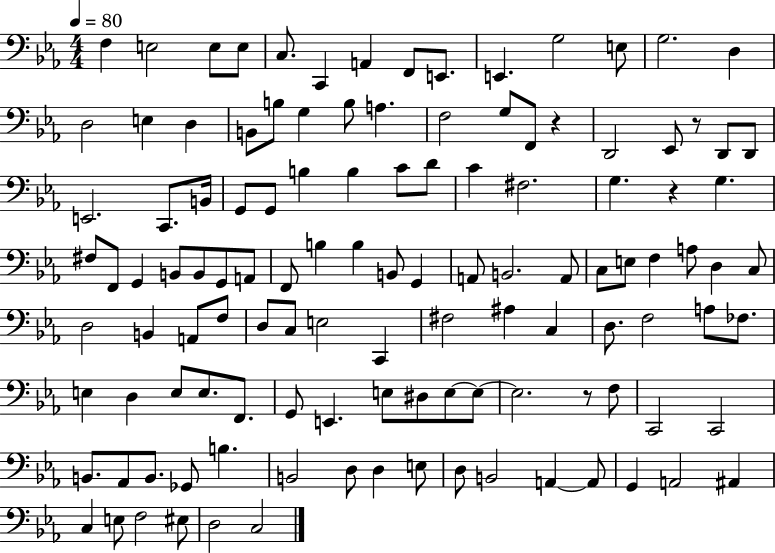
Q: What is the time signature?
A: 4/4